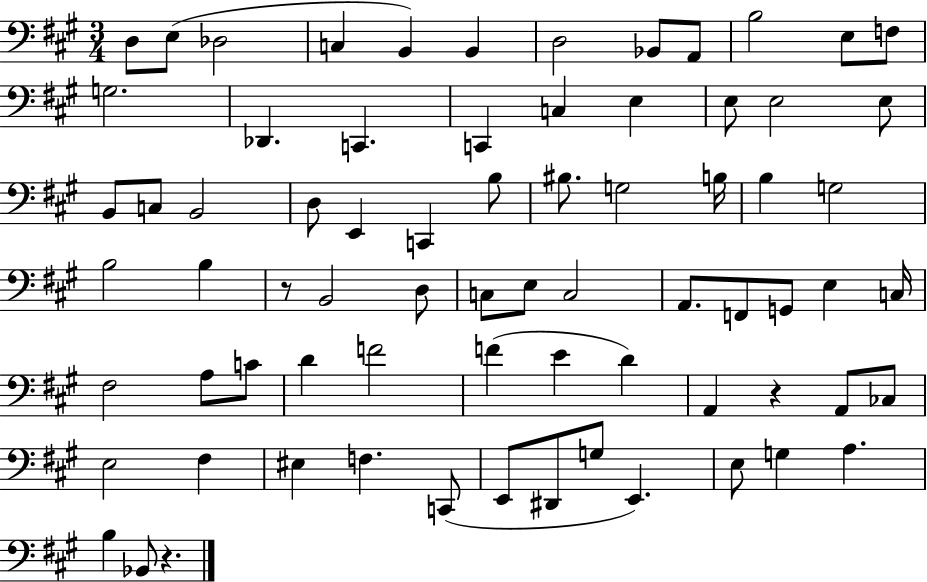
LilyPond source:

{
  \clef bass
  \numericTimeSignature
  \time 3/4
  \key a \major
  d8 e8( des2 | c4 b,4) b,4 | d2 bes,8 a,8 | b2 e8 f8 | \break g2. | des,4. c,4. | c,4 c4 e4 | e8 e2 e8 | \break b,8 c8 b,2 | d8 e,4 c,4 b8 | bis8. g2 b16 | b4 g2 | \break b2 b4 | r8 b,2 d8 | c8 e8 c2 | a,8. f,8 g,8 e4 c16 | \break fis2 a8 c'8 | d'4 f'2 | f'4( e'4 d'4) | a,4 r4 a,8 ces8 | \break e2 fis4 | eis4 f4. c,8( | e,8 dis,8 g8 e,4.) | e8 g4 a4. | \break b4 bes,8 r4. | \bar "|."
}